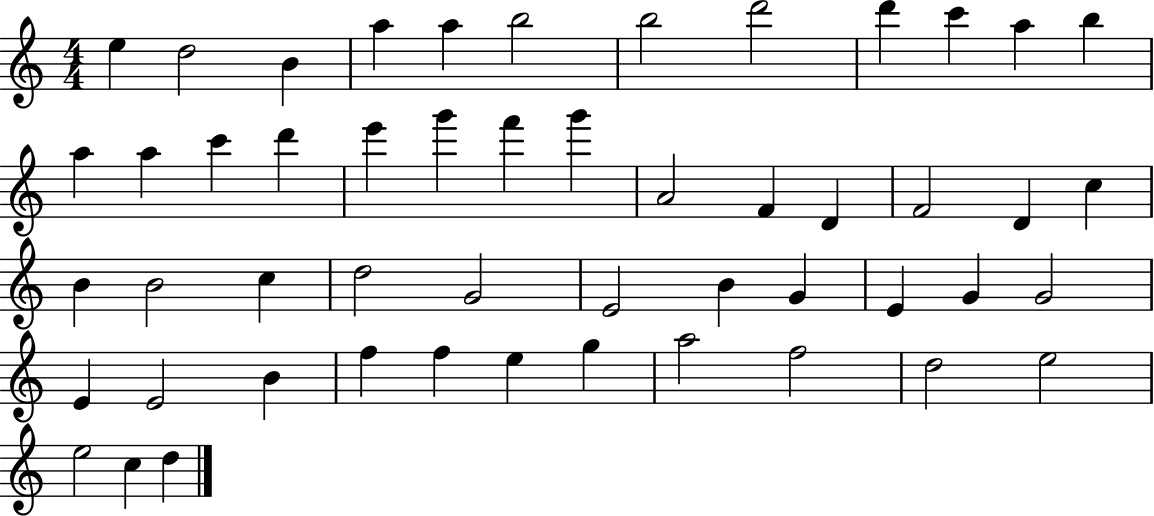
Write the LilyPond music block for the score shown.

{
  \clef treble
  \numericTimeSignature
  \time 4/4
  \key c \major
  e''4 d''2 b'4 | a''4 a''4 b''2 | b''2 d'''2 | d'''4 c'''4 a''4 b''4 | \break a''4 a''4 c'''4 d'''4 | e'''4 g'''4 f'''4 g'''4 | a'2 f'4 d'4 | f'2 d'4 c''4 | \break b'4 b'2 c''4 | d''2 g'2 | e'2 b'4 g'4 | e'4 g'4 g'2 | \break e'4 e'2 b'4 | f''4 f''4 e''4 g''4 | a''2 f''2 | d''2 e''2 | \break e''2 c''4 d''4 | \bar "|."
}